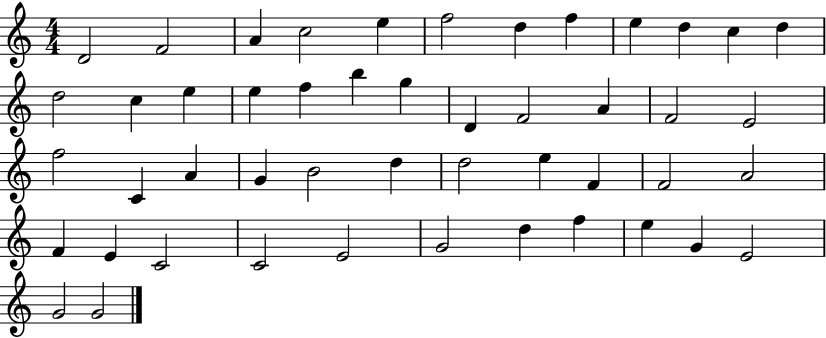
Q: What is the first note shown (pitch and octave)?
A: D4